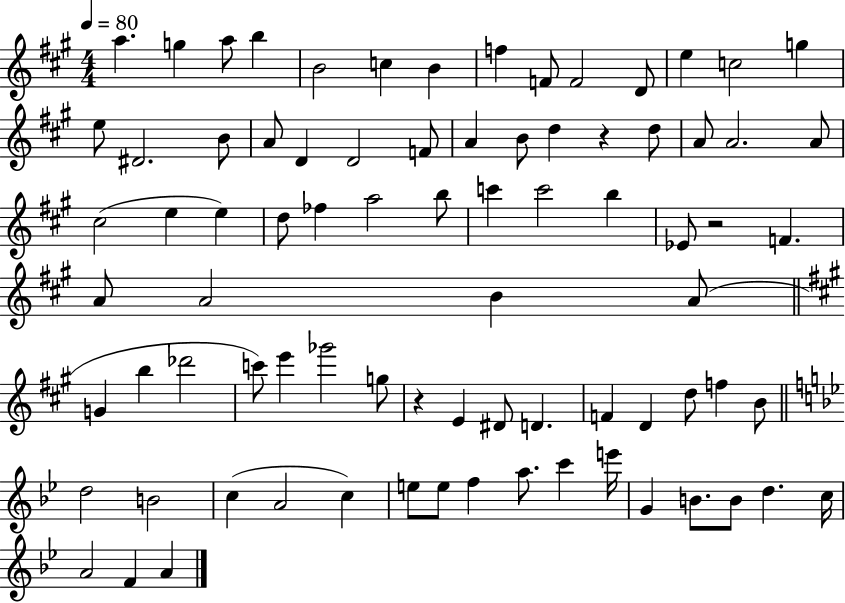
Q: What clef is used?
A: treble